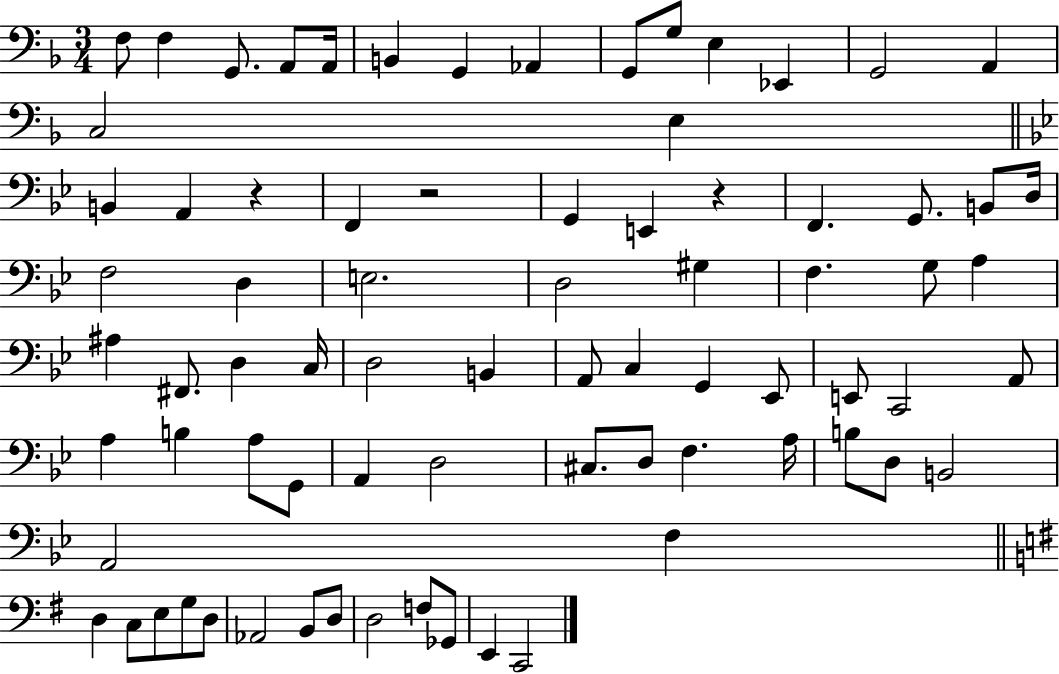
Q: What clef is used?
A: bass